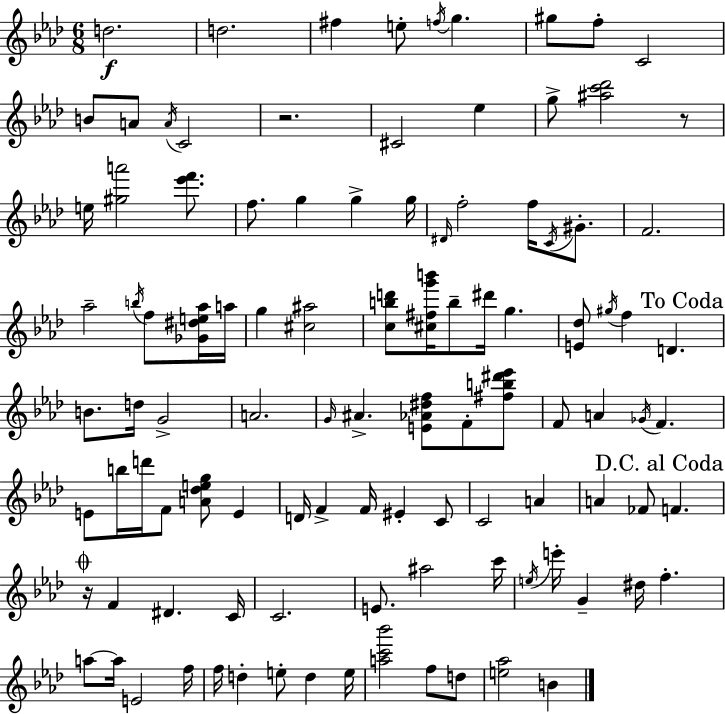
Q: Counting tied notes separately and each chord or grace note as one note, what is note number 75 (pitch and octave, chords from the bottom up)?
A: F4